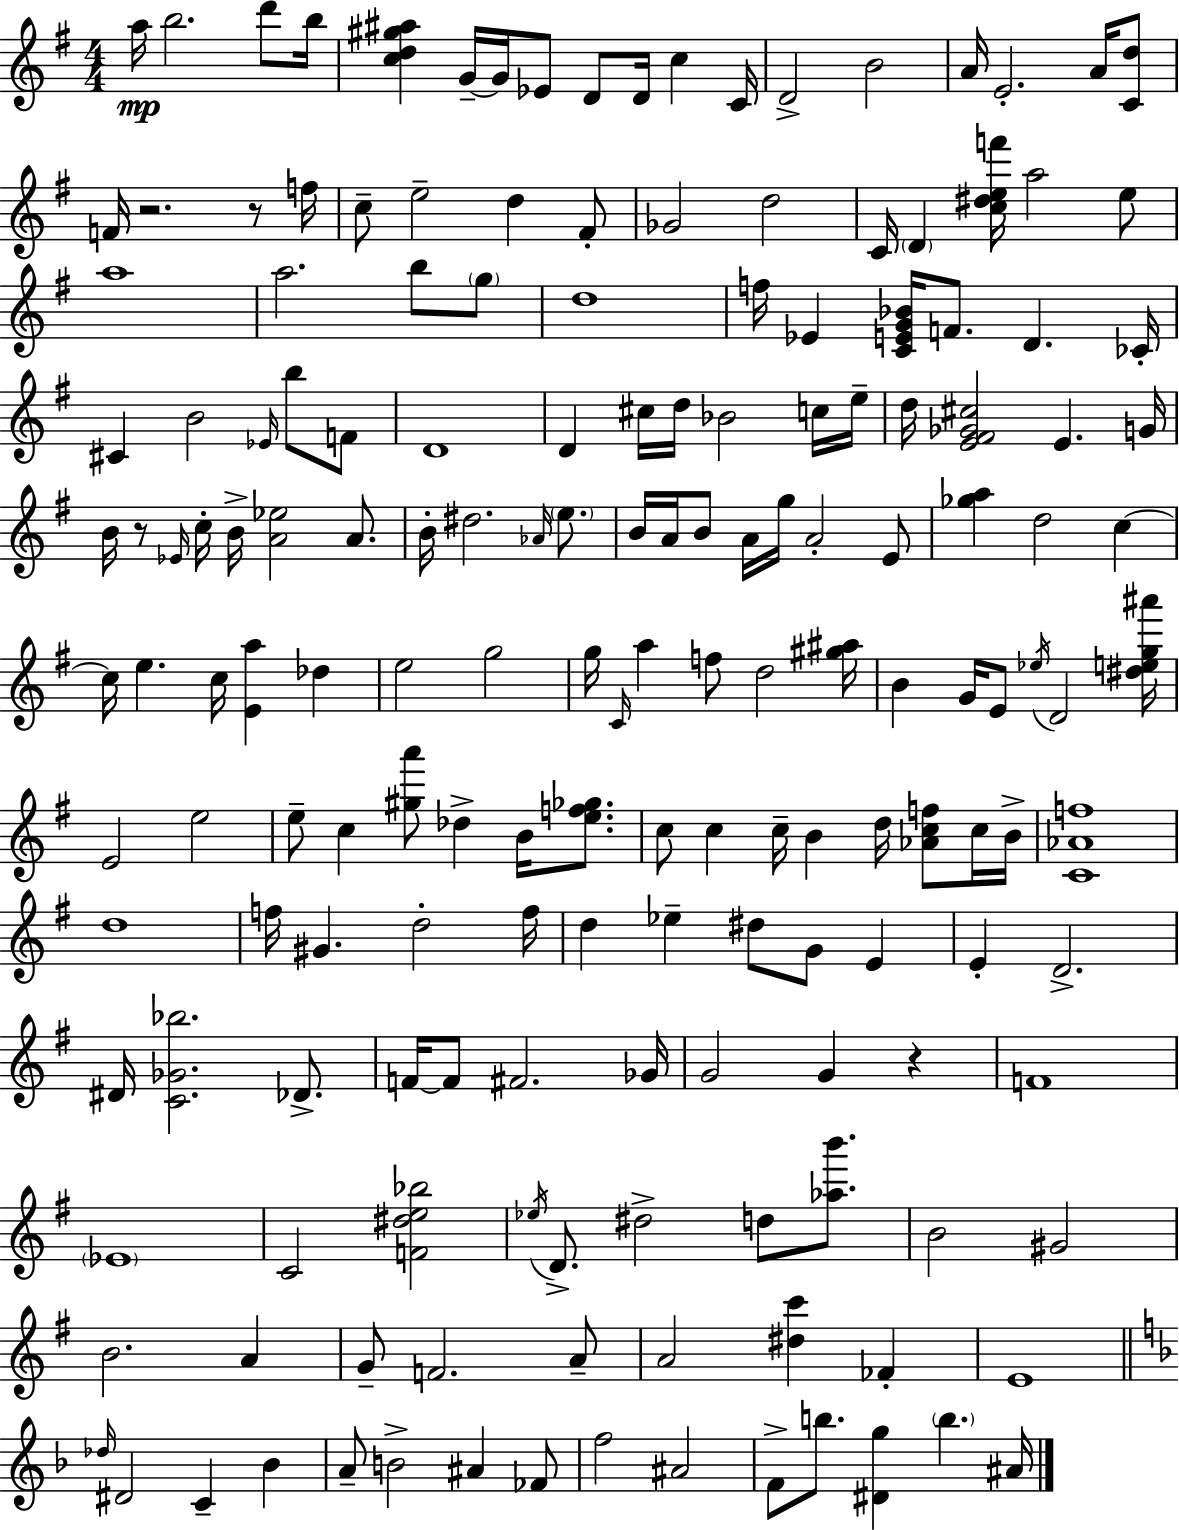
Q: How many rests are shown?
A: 4